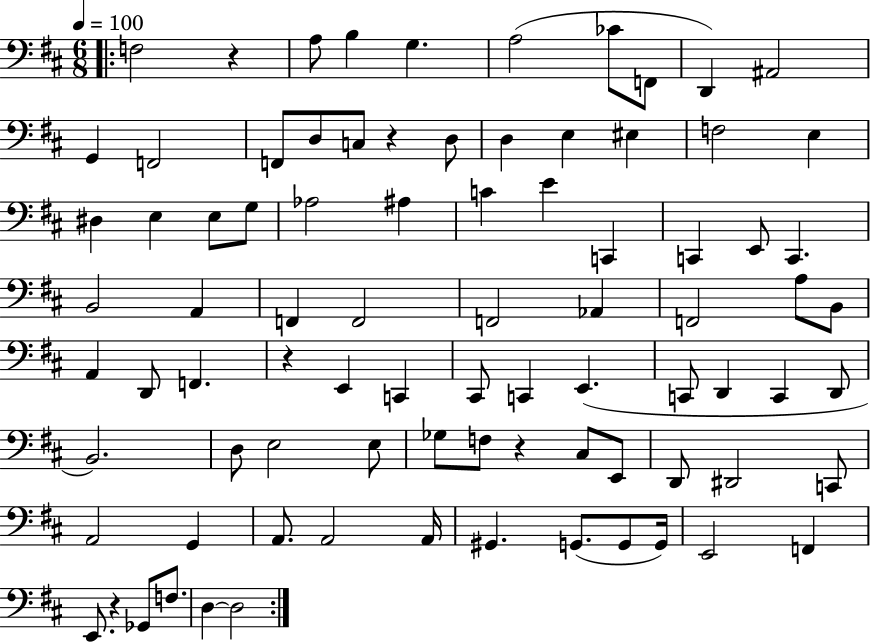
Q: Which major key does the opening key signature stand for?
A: D major